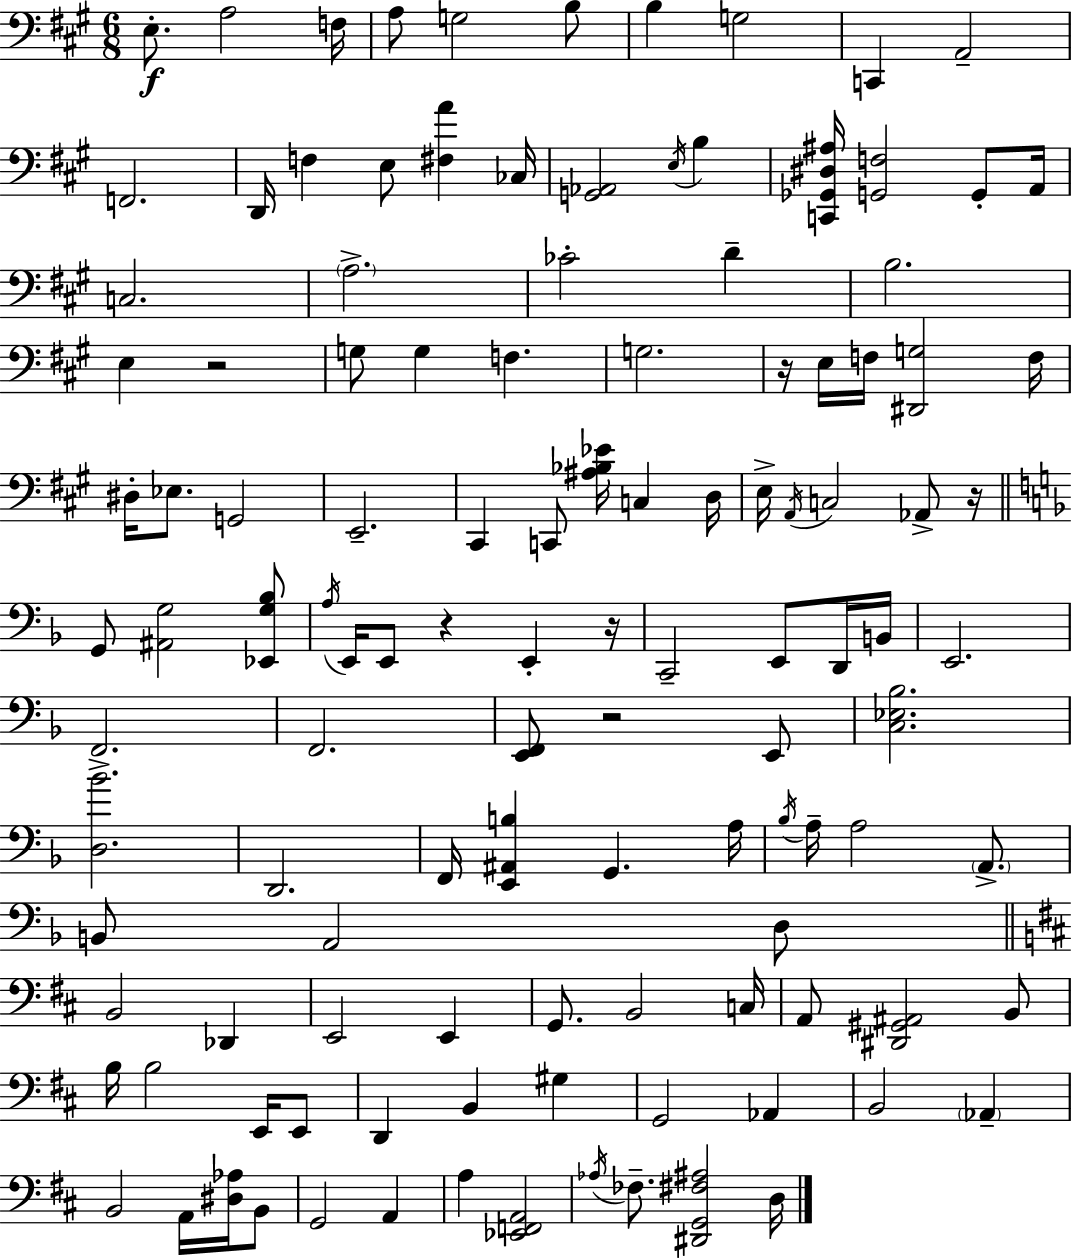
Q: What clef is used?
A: bass